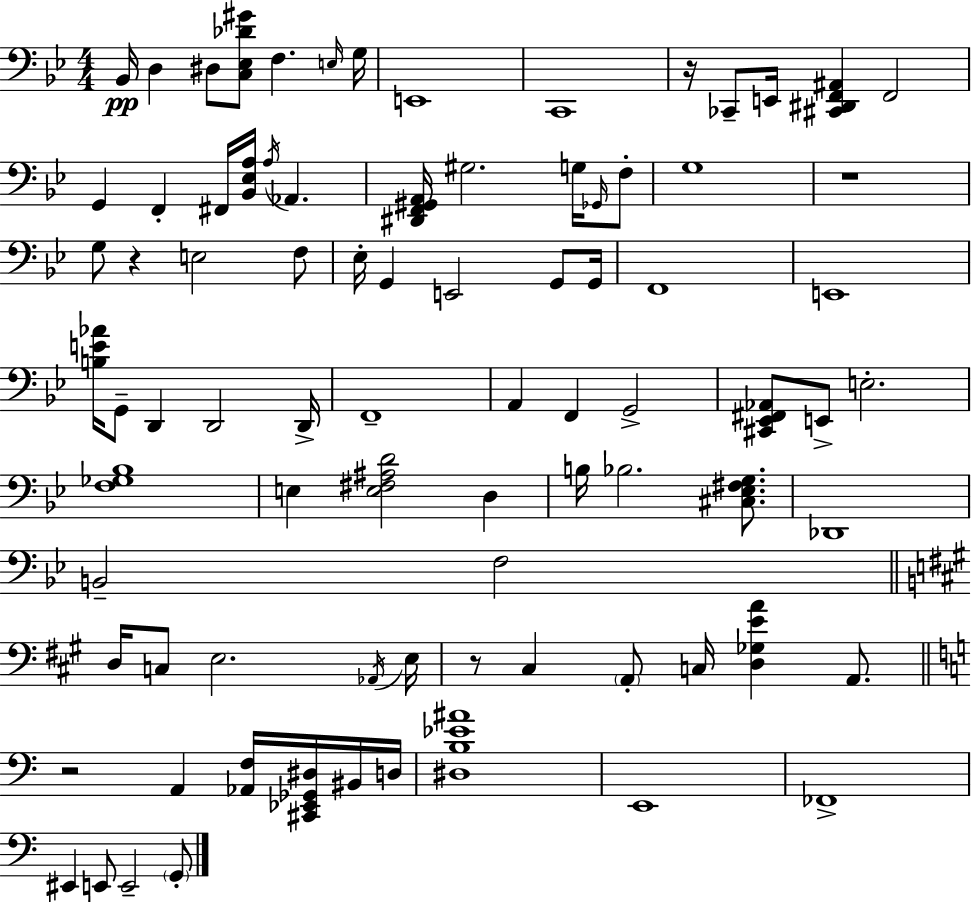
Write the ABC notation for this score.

X:1
T:
M:4/4
L:1/8
K:Bb clef=bass
!pp!B,,/2 D,2 ^D, [C,E,_D^G] F,3 {=E,/2} =G,/2 | =E,,8 | C,,8 | z/2 !tenuto!_C,, =E,,/2 [^C,,^D,,F,,^A,,]2 F,,4 |
G,,2 .F,,2 ^F,,/2 [B,,E,A,]/2 {/A,/2} _A,,3 | [^D,,F,,^G,,A,,]/2 ^G,6 =G,/2 {_G,,/2} .F, | G,8 | z8 |
G, z2 =E,4 F, | .E,/2 G,,2 =E,,4 G,, G,,/2 | F,,8 | =E,,8 |
[=B,=E_A]/2 !tenuto!G,, D,,2 D,,4 !accent!D,,/2 | !tenuto!F,,8 | A,,2 F,,2 !accent!G,,4 | [^C,,E,,^F,,_A,,] !accent!=E,, .=E,6 |
[F,_G,B,]8 | =E,2 [=E,^F,^A,D]4 D,2 | =B,/2 _B,6 [^C,E,^F,G,]3/2 | _D,,8 |
!tenuto!=B,,4 F,4 ||
K:A clef=bass
D,/2 =C, E,6 {/_A,,/2} E,/2 | z C,2 .A,, =C,/2 [D,_G,EA]2 A,,3/2 ||
K:Am clef=bass
z4 A,,2 [_A,,F,]/2 [^C,,_E,,_G,,^D,]/2 ^B,,/2 =D,/2 | [^D,B,_E^A]8 | E,,8 | !accent!_F,,8 |
^E,,2 =E,, !tenuto!=E,,4 .G,, |]